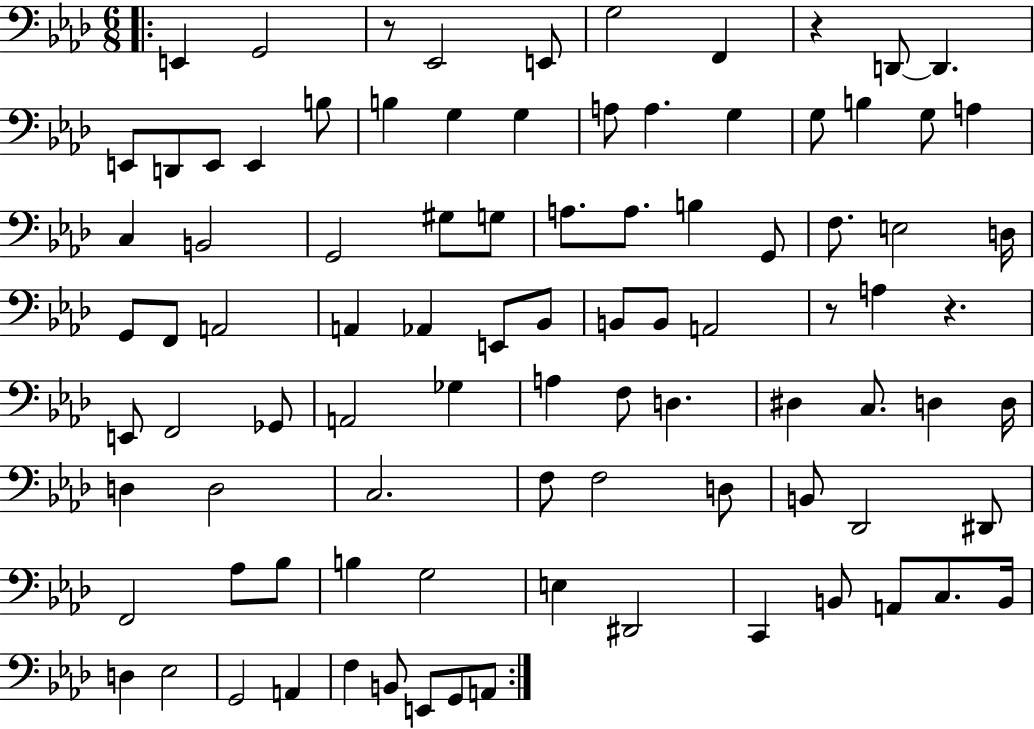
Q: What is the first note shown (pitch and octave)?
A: E2